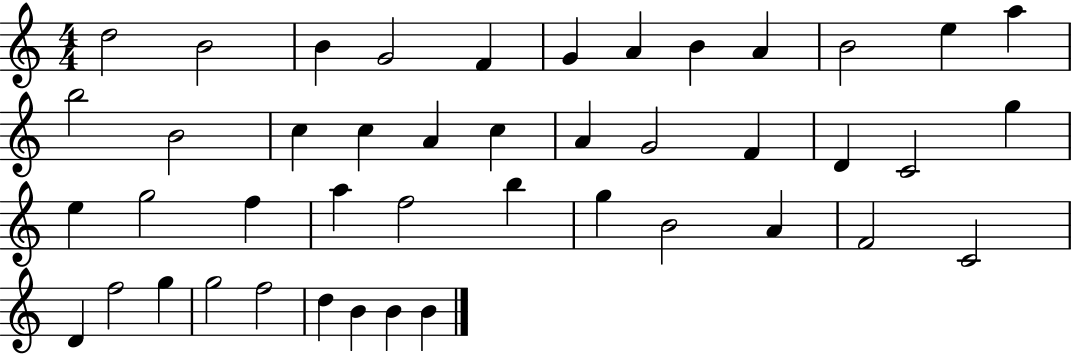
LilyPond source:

{
  \clef treble
  \numericTimeSignature
  \time 4/4
  \key c \major
  d''2 b'2 | b'4 g'2 f'4 | g'4 a'4 b'4 a'4 | b'2 e''4 a''4 | \break b''2 b'2 | c''4 c''4 a'4 c''4 | a'4 g'2 f'4 | d'4 c'2 g''4 | \break e''4 g''2 f''4 | a''4 f''2 b''4 | g''4 b'2 a'4 | f'2 c'2 | \break d'4 f''2 g''4 | g''2 f''2 | d''4 b'4 b'4 b'4 | \bar "|."
}